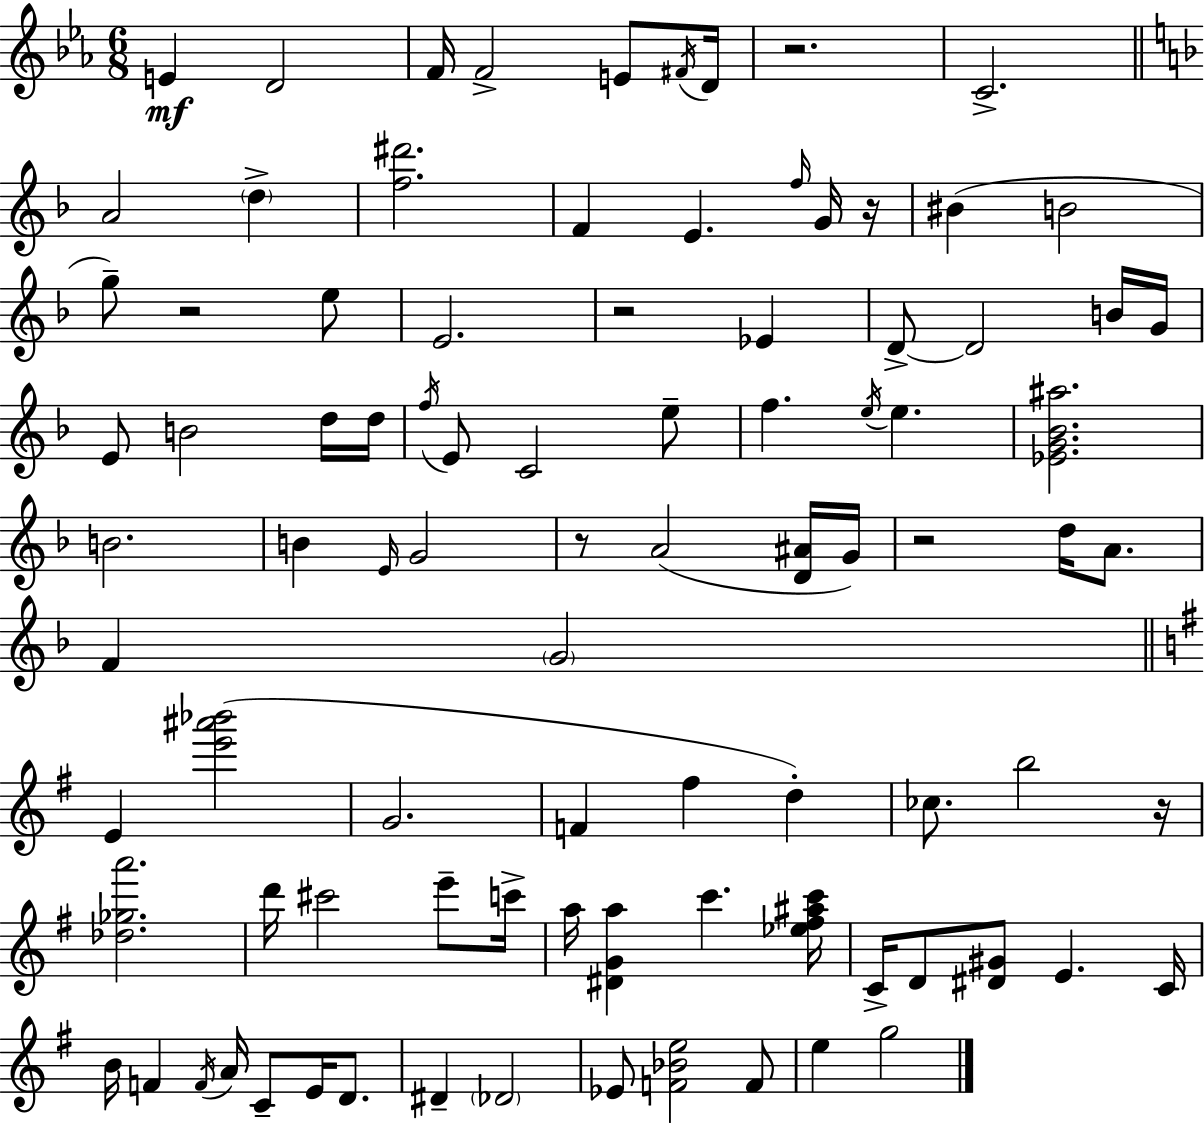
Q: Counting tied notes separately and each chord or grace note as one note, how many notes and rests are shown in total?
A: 91